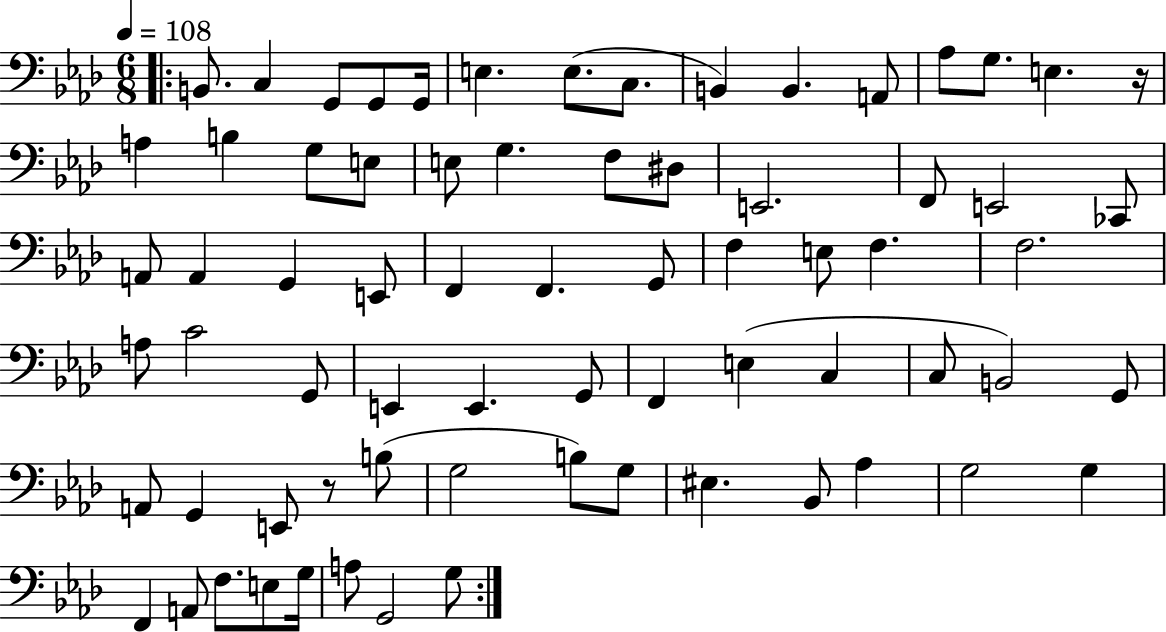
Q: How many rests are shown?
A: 2